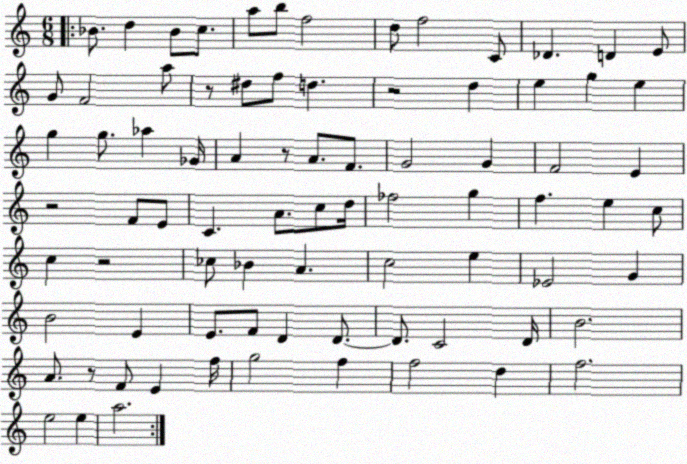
X:1
T:
M:6/8
L:1/8
K:C
|: _B3/2 d2 _B c3/2 | a b f4 | d f4 C | _D3 =D2 E |
G F4 a | z ^d f =d3 | z4 d2 | e2 g2 e2 |
g2 g3/2 _a2 _G/2 | A2 z A3/2 F3/2 | G4 G2 | F4 E2 |
z4 F E | C3 A3/2 c d/2 | _f4 g2 | f3 e2 c |
c2 z4 | _c _B2 A3 | c4 e2 | _E4 G2 |
B4 E2 | E3/2 F D2 D3/2- | D3/2 C4 D/2 | B6 |
A3/2 z F E2 f/2 | g4 f2 | f4 d2 | f6 |
e4 e2 | a6 :|